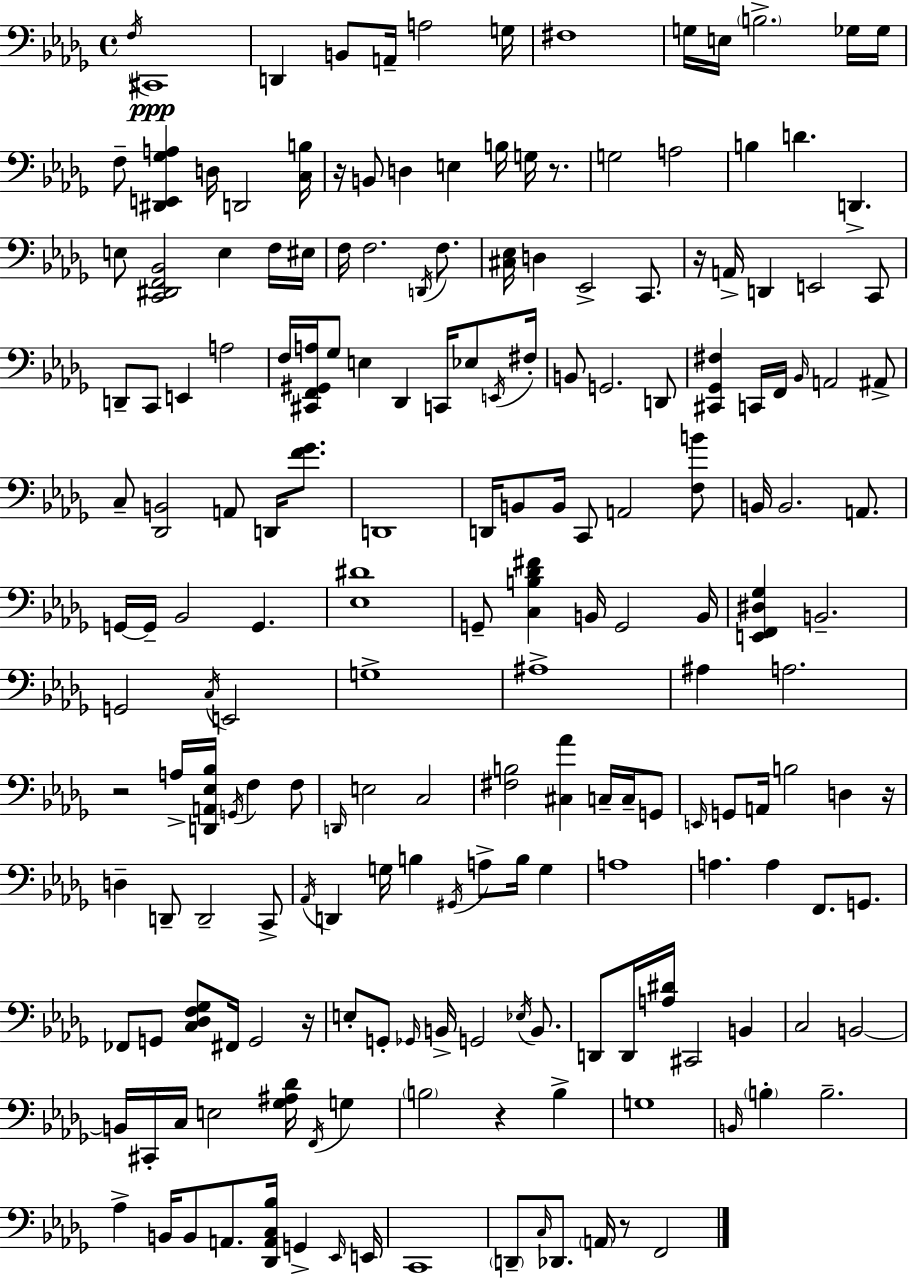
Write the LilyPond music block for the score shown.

{
  \clef bass
  \time 4/4
  \defaultTimeSignature
  \key bes \minor
  \acciaccatura { f16 }\ppp cis,1 | d,4 b,8 a,16-- a2 g16 | fis1 | g16 e16 \parenthesize b2.-> ges16 ges16 | \break f8-- <dis, e, ges a>4 d16 d,2 <c b>16 | r16 b,8 d4 e4 b16 g16 r8. | g2 a2 | b4 d'4. d,4.-> | \break e8 <c, dis, f, bes,>2 e4 f16 eis16 | f16 f2. \acciaccatura { d,16 } f8. | <cis ees>16 d4 ees,2-> c,8. | r16 a,16-> d,4 e,2 c,8 | \break d,8-- c,8 e,4 a2 | f16 <cis, f, gis, a>16 ges8 e4 des,4 c,16 ees8 \acciaccatura { e,16 } fis16-. | b,8 g,2. d,8 | <cis, ges, fis>4 c,16 f,16 \grace { bes,16 } a,2 ais,8-> | \break c8-- <des, b,>2 a,8 d,16 <f' ges'>8. | d,1 | d,16 b,8 b,16 c,8 a,2 <f b'>8 | b,16 b,2. a,8. | \break g,16~ g,16-- bes,2 g,4. | <ees dis'>1 | g,8-- <c b des' fis'>4 b,16 g,2 b,16 | <e, f, dis ges>4 b,2.-- | \break g,2 \acciaccatura { c16 } e,2 | g1-> | ais1-> | ais4 a2. | \break r2 a16-> <d, a, ees bes>16 \acciaccatura { g,16 } f4 f8 | \grace { d,16 } e2 c2 | <fis b>2 <cis aes'>4 c16-- c16-- g,8 | \grace { e,16 } g,8 a,16 b2 d4 r16 | \break d4-- d,8-- d,2-- c,8-> | \acciaccatura { aes,16 } d,4 g16 b4 \acciaccatura { gis,16 } a8-> b16 g4 | a1 | a4. a4 f,8. g,8. | \break fes,8 g,8 <c des f ges>8 fis,16 g,2 r16 | e8-. g,8-. \grace { ges,16 } b,16-> g,2 \acciaccatura { ees16 } b,8. | d,8 d,16 <a dis'>16 cis,2 b,4 | c2 b,2~ | \break b,16 cis,16-. c16 e2 <ges ais des'>16 \acciaccatura { f,16 } g4 | \parenthesize b2 r4 b4-> | g1 | \grace { b,16 } \parenthesize b4-. b2.-- | \break aes4-> b,16 b,8 a,8. <des, a, c bes>16 g,4-> \grace { ees,16 } e,16 | c,1 | \parenthesize d,8-- \grace { c16 } des,8. \parenthesize a,16 r8 f,2 | \bar "|."
}